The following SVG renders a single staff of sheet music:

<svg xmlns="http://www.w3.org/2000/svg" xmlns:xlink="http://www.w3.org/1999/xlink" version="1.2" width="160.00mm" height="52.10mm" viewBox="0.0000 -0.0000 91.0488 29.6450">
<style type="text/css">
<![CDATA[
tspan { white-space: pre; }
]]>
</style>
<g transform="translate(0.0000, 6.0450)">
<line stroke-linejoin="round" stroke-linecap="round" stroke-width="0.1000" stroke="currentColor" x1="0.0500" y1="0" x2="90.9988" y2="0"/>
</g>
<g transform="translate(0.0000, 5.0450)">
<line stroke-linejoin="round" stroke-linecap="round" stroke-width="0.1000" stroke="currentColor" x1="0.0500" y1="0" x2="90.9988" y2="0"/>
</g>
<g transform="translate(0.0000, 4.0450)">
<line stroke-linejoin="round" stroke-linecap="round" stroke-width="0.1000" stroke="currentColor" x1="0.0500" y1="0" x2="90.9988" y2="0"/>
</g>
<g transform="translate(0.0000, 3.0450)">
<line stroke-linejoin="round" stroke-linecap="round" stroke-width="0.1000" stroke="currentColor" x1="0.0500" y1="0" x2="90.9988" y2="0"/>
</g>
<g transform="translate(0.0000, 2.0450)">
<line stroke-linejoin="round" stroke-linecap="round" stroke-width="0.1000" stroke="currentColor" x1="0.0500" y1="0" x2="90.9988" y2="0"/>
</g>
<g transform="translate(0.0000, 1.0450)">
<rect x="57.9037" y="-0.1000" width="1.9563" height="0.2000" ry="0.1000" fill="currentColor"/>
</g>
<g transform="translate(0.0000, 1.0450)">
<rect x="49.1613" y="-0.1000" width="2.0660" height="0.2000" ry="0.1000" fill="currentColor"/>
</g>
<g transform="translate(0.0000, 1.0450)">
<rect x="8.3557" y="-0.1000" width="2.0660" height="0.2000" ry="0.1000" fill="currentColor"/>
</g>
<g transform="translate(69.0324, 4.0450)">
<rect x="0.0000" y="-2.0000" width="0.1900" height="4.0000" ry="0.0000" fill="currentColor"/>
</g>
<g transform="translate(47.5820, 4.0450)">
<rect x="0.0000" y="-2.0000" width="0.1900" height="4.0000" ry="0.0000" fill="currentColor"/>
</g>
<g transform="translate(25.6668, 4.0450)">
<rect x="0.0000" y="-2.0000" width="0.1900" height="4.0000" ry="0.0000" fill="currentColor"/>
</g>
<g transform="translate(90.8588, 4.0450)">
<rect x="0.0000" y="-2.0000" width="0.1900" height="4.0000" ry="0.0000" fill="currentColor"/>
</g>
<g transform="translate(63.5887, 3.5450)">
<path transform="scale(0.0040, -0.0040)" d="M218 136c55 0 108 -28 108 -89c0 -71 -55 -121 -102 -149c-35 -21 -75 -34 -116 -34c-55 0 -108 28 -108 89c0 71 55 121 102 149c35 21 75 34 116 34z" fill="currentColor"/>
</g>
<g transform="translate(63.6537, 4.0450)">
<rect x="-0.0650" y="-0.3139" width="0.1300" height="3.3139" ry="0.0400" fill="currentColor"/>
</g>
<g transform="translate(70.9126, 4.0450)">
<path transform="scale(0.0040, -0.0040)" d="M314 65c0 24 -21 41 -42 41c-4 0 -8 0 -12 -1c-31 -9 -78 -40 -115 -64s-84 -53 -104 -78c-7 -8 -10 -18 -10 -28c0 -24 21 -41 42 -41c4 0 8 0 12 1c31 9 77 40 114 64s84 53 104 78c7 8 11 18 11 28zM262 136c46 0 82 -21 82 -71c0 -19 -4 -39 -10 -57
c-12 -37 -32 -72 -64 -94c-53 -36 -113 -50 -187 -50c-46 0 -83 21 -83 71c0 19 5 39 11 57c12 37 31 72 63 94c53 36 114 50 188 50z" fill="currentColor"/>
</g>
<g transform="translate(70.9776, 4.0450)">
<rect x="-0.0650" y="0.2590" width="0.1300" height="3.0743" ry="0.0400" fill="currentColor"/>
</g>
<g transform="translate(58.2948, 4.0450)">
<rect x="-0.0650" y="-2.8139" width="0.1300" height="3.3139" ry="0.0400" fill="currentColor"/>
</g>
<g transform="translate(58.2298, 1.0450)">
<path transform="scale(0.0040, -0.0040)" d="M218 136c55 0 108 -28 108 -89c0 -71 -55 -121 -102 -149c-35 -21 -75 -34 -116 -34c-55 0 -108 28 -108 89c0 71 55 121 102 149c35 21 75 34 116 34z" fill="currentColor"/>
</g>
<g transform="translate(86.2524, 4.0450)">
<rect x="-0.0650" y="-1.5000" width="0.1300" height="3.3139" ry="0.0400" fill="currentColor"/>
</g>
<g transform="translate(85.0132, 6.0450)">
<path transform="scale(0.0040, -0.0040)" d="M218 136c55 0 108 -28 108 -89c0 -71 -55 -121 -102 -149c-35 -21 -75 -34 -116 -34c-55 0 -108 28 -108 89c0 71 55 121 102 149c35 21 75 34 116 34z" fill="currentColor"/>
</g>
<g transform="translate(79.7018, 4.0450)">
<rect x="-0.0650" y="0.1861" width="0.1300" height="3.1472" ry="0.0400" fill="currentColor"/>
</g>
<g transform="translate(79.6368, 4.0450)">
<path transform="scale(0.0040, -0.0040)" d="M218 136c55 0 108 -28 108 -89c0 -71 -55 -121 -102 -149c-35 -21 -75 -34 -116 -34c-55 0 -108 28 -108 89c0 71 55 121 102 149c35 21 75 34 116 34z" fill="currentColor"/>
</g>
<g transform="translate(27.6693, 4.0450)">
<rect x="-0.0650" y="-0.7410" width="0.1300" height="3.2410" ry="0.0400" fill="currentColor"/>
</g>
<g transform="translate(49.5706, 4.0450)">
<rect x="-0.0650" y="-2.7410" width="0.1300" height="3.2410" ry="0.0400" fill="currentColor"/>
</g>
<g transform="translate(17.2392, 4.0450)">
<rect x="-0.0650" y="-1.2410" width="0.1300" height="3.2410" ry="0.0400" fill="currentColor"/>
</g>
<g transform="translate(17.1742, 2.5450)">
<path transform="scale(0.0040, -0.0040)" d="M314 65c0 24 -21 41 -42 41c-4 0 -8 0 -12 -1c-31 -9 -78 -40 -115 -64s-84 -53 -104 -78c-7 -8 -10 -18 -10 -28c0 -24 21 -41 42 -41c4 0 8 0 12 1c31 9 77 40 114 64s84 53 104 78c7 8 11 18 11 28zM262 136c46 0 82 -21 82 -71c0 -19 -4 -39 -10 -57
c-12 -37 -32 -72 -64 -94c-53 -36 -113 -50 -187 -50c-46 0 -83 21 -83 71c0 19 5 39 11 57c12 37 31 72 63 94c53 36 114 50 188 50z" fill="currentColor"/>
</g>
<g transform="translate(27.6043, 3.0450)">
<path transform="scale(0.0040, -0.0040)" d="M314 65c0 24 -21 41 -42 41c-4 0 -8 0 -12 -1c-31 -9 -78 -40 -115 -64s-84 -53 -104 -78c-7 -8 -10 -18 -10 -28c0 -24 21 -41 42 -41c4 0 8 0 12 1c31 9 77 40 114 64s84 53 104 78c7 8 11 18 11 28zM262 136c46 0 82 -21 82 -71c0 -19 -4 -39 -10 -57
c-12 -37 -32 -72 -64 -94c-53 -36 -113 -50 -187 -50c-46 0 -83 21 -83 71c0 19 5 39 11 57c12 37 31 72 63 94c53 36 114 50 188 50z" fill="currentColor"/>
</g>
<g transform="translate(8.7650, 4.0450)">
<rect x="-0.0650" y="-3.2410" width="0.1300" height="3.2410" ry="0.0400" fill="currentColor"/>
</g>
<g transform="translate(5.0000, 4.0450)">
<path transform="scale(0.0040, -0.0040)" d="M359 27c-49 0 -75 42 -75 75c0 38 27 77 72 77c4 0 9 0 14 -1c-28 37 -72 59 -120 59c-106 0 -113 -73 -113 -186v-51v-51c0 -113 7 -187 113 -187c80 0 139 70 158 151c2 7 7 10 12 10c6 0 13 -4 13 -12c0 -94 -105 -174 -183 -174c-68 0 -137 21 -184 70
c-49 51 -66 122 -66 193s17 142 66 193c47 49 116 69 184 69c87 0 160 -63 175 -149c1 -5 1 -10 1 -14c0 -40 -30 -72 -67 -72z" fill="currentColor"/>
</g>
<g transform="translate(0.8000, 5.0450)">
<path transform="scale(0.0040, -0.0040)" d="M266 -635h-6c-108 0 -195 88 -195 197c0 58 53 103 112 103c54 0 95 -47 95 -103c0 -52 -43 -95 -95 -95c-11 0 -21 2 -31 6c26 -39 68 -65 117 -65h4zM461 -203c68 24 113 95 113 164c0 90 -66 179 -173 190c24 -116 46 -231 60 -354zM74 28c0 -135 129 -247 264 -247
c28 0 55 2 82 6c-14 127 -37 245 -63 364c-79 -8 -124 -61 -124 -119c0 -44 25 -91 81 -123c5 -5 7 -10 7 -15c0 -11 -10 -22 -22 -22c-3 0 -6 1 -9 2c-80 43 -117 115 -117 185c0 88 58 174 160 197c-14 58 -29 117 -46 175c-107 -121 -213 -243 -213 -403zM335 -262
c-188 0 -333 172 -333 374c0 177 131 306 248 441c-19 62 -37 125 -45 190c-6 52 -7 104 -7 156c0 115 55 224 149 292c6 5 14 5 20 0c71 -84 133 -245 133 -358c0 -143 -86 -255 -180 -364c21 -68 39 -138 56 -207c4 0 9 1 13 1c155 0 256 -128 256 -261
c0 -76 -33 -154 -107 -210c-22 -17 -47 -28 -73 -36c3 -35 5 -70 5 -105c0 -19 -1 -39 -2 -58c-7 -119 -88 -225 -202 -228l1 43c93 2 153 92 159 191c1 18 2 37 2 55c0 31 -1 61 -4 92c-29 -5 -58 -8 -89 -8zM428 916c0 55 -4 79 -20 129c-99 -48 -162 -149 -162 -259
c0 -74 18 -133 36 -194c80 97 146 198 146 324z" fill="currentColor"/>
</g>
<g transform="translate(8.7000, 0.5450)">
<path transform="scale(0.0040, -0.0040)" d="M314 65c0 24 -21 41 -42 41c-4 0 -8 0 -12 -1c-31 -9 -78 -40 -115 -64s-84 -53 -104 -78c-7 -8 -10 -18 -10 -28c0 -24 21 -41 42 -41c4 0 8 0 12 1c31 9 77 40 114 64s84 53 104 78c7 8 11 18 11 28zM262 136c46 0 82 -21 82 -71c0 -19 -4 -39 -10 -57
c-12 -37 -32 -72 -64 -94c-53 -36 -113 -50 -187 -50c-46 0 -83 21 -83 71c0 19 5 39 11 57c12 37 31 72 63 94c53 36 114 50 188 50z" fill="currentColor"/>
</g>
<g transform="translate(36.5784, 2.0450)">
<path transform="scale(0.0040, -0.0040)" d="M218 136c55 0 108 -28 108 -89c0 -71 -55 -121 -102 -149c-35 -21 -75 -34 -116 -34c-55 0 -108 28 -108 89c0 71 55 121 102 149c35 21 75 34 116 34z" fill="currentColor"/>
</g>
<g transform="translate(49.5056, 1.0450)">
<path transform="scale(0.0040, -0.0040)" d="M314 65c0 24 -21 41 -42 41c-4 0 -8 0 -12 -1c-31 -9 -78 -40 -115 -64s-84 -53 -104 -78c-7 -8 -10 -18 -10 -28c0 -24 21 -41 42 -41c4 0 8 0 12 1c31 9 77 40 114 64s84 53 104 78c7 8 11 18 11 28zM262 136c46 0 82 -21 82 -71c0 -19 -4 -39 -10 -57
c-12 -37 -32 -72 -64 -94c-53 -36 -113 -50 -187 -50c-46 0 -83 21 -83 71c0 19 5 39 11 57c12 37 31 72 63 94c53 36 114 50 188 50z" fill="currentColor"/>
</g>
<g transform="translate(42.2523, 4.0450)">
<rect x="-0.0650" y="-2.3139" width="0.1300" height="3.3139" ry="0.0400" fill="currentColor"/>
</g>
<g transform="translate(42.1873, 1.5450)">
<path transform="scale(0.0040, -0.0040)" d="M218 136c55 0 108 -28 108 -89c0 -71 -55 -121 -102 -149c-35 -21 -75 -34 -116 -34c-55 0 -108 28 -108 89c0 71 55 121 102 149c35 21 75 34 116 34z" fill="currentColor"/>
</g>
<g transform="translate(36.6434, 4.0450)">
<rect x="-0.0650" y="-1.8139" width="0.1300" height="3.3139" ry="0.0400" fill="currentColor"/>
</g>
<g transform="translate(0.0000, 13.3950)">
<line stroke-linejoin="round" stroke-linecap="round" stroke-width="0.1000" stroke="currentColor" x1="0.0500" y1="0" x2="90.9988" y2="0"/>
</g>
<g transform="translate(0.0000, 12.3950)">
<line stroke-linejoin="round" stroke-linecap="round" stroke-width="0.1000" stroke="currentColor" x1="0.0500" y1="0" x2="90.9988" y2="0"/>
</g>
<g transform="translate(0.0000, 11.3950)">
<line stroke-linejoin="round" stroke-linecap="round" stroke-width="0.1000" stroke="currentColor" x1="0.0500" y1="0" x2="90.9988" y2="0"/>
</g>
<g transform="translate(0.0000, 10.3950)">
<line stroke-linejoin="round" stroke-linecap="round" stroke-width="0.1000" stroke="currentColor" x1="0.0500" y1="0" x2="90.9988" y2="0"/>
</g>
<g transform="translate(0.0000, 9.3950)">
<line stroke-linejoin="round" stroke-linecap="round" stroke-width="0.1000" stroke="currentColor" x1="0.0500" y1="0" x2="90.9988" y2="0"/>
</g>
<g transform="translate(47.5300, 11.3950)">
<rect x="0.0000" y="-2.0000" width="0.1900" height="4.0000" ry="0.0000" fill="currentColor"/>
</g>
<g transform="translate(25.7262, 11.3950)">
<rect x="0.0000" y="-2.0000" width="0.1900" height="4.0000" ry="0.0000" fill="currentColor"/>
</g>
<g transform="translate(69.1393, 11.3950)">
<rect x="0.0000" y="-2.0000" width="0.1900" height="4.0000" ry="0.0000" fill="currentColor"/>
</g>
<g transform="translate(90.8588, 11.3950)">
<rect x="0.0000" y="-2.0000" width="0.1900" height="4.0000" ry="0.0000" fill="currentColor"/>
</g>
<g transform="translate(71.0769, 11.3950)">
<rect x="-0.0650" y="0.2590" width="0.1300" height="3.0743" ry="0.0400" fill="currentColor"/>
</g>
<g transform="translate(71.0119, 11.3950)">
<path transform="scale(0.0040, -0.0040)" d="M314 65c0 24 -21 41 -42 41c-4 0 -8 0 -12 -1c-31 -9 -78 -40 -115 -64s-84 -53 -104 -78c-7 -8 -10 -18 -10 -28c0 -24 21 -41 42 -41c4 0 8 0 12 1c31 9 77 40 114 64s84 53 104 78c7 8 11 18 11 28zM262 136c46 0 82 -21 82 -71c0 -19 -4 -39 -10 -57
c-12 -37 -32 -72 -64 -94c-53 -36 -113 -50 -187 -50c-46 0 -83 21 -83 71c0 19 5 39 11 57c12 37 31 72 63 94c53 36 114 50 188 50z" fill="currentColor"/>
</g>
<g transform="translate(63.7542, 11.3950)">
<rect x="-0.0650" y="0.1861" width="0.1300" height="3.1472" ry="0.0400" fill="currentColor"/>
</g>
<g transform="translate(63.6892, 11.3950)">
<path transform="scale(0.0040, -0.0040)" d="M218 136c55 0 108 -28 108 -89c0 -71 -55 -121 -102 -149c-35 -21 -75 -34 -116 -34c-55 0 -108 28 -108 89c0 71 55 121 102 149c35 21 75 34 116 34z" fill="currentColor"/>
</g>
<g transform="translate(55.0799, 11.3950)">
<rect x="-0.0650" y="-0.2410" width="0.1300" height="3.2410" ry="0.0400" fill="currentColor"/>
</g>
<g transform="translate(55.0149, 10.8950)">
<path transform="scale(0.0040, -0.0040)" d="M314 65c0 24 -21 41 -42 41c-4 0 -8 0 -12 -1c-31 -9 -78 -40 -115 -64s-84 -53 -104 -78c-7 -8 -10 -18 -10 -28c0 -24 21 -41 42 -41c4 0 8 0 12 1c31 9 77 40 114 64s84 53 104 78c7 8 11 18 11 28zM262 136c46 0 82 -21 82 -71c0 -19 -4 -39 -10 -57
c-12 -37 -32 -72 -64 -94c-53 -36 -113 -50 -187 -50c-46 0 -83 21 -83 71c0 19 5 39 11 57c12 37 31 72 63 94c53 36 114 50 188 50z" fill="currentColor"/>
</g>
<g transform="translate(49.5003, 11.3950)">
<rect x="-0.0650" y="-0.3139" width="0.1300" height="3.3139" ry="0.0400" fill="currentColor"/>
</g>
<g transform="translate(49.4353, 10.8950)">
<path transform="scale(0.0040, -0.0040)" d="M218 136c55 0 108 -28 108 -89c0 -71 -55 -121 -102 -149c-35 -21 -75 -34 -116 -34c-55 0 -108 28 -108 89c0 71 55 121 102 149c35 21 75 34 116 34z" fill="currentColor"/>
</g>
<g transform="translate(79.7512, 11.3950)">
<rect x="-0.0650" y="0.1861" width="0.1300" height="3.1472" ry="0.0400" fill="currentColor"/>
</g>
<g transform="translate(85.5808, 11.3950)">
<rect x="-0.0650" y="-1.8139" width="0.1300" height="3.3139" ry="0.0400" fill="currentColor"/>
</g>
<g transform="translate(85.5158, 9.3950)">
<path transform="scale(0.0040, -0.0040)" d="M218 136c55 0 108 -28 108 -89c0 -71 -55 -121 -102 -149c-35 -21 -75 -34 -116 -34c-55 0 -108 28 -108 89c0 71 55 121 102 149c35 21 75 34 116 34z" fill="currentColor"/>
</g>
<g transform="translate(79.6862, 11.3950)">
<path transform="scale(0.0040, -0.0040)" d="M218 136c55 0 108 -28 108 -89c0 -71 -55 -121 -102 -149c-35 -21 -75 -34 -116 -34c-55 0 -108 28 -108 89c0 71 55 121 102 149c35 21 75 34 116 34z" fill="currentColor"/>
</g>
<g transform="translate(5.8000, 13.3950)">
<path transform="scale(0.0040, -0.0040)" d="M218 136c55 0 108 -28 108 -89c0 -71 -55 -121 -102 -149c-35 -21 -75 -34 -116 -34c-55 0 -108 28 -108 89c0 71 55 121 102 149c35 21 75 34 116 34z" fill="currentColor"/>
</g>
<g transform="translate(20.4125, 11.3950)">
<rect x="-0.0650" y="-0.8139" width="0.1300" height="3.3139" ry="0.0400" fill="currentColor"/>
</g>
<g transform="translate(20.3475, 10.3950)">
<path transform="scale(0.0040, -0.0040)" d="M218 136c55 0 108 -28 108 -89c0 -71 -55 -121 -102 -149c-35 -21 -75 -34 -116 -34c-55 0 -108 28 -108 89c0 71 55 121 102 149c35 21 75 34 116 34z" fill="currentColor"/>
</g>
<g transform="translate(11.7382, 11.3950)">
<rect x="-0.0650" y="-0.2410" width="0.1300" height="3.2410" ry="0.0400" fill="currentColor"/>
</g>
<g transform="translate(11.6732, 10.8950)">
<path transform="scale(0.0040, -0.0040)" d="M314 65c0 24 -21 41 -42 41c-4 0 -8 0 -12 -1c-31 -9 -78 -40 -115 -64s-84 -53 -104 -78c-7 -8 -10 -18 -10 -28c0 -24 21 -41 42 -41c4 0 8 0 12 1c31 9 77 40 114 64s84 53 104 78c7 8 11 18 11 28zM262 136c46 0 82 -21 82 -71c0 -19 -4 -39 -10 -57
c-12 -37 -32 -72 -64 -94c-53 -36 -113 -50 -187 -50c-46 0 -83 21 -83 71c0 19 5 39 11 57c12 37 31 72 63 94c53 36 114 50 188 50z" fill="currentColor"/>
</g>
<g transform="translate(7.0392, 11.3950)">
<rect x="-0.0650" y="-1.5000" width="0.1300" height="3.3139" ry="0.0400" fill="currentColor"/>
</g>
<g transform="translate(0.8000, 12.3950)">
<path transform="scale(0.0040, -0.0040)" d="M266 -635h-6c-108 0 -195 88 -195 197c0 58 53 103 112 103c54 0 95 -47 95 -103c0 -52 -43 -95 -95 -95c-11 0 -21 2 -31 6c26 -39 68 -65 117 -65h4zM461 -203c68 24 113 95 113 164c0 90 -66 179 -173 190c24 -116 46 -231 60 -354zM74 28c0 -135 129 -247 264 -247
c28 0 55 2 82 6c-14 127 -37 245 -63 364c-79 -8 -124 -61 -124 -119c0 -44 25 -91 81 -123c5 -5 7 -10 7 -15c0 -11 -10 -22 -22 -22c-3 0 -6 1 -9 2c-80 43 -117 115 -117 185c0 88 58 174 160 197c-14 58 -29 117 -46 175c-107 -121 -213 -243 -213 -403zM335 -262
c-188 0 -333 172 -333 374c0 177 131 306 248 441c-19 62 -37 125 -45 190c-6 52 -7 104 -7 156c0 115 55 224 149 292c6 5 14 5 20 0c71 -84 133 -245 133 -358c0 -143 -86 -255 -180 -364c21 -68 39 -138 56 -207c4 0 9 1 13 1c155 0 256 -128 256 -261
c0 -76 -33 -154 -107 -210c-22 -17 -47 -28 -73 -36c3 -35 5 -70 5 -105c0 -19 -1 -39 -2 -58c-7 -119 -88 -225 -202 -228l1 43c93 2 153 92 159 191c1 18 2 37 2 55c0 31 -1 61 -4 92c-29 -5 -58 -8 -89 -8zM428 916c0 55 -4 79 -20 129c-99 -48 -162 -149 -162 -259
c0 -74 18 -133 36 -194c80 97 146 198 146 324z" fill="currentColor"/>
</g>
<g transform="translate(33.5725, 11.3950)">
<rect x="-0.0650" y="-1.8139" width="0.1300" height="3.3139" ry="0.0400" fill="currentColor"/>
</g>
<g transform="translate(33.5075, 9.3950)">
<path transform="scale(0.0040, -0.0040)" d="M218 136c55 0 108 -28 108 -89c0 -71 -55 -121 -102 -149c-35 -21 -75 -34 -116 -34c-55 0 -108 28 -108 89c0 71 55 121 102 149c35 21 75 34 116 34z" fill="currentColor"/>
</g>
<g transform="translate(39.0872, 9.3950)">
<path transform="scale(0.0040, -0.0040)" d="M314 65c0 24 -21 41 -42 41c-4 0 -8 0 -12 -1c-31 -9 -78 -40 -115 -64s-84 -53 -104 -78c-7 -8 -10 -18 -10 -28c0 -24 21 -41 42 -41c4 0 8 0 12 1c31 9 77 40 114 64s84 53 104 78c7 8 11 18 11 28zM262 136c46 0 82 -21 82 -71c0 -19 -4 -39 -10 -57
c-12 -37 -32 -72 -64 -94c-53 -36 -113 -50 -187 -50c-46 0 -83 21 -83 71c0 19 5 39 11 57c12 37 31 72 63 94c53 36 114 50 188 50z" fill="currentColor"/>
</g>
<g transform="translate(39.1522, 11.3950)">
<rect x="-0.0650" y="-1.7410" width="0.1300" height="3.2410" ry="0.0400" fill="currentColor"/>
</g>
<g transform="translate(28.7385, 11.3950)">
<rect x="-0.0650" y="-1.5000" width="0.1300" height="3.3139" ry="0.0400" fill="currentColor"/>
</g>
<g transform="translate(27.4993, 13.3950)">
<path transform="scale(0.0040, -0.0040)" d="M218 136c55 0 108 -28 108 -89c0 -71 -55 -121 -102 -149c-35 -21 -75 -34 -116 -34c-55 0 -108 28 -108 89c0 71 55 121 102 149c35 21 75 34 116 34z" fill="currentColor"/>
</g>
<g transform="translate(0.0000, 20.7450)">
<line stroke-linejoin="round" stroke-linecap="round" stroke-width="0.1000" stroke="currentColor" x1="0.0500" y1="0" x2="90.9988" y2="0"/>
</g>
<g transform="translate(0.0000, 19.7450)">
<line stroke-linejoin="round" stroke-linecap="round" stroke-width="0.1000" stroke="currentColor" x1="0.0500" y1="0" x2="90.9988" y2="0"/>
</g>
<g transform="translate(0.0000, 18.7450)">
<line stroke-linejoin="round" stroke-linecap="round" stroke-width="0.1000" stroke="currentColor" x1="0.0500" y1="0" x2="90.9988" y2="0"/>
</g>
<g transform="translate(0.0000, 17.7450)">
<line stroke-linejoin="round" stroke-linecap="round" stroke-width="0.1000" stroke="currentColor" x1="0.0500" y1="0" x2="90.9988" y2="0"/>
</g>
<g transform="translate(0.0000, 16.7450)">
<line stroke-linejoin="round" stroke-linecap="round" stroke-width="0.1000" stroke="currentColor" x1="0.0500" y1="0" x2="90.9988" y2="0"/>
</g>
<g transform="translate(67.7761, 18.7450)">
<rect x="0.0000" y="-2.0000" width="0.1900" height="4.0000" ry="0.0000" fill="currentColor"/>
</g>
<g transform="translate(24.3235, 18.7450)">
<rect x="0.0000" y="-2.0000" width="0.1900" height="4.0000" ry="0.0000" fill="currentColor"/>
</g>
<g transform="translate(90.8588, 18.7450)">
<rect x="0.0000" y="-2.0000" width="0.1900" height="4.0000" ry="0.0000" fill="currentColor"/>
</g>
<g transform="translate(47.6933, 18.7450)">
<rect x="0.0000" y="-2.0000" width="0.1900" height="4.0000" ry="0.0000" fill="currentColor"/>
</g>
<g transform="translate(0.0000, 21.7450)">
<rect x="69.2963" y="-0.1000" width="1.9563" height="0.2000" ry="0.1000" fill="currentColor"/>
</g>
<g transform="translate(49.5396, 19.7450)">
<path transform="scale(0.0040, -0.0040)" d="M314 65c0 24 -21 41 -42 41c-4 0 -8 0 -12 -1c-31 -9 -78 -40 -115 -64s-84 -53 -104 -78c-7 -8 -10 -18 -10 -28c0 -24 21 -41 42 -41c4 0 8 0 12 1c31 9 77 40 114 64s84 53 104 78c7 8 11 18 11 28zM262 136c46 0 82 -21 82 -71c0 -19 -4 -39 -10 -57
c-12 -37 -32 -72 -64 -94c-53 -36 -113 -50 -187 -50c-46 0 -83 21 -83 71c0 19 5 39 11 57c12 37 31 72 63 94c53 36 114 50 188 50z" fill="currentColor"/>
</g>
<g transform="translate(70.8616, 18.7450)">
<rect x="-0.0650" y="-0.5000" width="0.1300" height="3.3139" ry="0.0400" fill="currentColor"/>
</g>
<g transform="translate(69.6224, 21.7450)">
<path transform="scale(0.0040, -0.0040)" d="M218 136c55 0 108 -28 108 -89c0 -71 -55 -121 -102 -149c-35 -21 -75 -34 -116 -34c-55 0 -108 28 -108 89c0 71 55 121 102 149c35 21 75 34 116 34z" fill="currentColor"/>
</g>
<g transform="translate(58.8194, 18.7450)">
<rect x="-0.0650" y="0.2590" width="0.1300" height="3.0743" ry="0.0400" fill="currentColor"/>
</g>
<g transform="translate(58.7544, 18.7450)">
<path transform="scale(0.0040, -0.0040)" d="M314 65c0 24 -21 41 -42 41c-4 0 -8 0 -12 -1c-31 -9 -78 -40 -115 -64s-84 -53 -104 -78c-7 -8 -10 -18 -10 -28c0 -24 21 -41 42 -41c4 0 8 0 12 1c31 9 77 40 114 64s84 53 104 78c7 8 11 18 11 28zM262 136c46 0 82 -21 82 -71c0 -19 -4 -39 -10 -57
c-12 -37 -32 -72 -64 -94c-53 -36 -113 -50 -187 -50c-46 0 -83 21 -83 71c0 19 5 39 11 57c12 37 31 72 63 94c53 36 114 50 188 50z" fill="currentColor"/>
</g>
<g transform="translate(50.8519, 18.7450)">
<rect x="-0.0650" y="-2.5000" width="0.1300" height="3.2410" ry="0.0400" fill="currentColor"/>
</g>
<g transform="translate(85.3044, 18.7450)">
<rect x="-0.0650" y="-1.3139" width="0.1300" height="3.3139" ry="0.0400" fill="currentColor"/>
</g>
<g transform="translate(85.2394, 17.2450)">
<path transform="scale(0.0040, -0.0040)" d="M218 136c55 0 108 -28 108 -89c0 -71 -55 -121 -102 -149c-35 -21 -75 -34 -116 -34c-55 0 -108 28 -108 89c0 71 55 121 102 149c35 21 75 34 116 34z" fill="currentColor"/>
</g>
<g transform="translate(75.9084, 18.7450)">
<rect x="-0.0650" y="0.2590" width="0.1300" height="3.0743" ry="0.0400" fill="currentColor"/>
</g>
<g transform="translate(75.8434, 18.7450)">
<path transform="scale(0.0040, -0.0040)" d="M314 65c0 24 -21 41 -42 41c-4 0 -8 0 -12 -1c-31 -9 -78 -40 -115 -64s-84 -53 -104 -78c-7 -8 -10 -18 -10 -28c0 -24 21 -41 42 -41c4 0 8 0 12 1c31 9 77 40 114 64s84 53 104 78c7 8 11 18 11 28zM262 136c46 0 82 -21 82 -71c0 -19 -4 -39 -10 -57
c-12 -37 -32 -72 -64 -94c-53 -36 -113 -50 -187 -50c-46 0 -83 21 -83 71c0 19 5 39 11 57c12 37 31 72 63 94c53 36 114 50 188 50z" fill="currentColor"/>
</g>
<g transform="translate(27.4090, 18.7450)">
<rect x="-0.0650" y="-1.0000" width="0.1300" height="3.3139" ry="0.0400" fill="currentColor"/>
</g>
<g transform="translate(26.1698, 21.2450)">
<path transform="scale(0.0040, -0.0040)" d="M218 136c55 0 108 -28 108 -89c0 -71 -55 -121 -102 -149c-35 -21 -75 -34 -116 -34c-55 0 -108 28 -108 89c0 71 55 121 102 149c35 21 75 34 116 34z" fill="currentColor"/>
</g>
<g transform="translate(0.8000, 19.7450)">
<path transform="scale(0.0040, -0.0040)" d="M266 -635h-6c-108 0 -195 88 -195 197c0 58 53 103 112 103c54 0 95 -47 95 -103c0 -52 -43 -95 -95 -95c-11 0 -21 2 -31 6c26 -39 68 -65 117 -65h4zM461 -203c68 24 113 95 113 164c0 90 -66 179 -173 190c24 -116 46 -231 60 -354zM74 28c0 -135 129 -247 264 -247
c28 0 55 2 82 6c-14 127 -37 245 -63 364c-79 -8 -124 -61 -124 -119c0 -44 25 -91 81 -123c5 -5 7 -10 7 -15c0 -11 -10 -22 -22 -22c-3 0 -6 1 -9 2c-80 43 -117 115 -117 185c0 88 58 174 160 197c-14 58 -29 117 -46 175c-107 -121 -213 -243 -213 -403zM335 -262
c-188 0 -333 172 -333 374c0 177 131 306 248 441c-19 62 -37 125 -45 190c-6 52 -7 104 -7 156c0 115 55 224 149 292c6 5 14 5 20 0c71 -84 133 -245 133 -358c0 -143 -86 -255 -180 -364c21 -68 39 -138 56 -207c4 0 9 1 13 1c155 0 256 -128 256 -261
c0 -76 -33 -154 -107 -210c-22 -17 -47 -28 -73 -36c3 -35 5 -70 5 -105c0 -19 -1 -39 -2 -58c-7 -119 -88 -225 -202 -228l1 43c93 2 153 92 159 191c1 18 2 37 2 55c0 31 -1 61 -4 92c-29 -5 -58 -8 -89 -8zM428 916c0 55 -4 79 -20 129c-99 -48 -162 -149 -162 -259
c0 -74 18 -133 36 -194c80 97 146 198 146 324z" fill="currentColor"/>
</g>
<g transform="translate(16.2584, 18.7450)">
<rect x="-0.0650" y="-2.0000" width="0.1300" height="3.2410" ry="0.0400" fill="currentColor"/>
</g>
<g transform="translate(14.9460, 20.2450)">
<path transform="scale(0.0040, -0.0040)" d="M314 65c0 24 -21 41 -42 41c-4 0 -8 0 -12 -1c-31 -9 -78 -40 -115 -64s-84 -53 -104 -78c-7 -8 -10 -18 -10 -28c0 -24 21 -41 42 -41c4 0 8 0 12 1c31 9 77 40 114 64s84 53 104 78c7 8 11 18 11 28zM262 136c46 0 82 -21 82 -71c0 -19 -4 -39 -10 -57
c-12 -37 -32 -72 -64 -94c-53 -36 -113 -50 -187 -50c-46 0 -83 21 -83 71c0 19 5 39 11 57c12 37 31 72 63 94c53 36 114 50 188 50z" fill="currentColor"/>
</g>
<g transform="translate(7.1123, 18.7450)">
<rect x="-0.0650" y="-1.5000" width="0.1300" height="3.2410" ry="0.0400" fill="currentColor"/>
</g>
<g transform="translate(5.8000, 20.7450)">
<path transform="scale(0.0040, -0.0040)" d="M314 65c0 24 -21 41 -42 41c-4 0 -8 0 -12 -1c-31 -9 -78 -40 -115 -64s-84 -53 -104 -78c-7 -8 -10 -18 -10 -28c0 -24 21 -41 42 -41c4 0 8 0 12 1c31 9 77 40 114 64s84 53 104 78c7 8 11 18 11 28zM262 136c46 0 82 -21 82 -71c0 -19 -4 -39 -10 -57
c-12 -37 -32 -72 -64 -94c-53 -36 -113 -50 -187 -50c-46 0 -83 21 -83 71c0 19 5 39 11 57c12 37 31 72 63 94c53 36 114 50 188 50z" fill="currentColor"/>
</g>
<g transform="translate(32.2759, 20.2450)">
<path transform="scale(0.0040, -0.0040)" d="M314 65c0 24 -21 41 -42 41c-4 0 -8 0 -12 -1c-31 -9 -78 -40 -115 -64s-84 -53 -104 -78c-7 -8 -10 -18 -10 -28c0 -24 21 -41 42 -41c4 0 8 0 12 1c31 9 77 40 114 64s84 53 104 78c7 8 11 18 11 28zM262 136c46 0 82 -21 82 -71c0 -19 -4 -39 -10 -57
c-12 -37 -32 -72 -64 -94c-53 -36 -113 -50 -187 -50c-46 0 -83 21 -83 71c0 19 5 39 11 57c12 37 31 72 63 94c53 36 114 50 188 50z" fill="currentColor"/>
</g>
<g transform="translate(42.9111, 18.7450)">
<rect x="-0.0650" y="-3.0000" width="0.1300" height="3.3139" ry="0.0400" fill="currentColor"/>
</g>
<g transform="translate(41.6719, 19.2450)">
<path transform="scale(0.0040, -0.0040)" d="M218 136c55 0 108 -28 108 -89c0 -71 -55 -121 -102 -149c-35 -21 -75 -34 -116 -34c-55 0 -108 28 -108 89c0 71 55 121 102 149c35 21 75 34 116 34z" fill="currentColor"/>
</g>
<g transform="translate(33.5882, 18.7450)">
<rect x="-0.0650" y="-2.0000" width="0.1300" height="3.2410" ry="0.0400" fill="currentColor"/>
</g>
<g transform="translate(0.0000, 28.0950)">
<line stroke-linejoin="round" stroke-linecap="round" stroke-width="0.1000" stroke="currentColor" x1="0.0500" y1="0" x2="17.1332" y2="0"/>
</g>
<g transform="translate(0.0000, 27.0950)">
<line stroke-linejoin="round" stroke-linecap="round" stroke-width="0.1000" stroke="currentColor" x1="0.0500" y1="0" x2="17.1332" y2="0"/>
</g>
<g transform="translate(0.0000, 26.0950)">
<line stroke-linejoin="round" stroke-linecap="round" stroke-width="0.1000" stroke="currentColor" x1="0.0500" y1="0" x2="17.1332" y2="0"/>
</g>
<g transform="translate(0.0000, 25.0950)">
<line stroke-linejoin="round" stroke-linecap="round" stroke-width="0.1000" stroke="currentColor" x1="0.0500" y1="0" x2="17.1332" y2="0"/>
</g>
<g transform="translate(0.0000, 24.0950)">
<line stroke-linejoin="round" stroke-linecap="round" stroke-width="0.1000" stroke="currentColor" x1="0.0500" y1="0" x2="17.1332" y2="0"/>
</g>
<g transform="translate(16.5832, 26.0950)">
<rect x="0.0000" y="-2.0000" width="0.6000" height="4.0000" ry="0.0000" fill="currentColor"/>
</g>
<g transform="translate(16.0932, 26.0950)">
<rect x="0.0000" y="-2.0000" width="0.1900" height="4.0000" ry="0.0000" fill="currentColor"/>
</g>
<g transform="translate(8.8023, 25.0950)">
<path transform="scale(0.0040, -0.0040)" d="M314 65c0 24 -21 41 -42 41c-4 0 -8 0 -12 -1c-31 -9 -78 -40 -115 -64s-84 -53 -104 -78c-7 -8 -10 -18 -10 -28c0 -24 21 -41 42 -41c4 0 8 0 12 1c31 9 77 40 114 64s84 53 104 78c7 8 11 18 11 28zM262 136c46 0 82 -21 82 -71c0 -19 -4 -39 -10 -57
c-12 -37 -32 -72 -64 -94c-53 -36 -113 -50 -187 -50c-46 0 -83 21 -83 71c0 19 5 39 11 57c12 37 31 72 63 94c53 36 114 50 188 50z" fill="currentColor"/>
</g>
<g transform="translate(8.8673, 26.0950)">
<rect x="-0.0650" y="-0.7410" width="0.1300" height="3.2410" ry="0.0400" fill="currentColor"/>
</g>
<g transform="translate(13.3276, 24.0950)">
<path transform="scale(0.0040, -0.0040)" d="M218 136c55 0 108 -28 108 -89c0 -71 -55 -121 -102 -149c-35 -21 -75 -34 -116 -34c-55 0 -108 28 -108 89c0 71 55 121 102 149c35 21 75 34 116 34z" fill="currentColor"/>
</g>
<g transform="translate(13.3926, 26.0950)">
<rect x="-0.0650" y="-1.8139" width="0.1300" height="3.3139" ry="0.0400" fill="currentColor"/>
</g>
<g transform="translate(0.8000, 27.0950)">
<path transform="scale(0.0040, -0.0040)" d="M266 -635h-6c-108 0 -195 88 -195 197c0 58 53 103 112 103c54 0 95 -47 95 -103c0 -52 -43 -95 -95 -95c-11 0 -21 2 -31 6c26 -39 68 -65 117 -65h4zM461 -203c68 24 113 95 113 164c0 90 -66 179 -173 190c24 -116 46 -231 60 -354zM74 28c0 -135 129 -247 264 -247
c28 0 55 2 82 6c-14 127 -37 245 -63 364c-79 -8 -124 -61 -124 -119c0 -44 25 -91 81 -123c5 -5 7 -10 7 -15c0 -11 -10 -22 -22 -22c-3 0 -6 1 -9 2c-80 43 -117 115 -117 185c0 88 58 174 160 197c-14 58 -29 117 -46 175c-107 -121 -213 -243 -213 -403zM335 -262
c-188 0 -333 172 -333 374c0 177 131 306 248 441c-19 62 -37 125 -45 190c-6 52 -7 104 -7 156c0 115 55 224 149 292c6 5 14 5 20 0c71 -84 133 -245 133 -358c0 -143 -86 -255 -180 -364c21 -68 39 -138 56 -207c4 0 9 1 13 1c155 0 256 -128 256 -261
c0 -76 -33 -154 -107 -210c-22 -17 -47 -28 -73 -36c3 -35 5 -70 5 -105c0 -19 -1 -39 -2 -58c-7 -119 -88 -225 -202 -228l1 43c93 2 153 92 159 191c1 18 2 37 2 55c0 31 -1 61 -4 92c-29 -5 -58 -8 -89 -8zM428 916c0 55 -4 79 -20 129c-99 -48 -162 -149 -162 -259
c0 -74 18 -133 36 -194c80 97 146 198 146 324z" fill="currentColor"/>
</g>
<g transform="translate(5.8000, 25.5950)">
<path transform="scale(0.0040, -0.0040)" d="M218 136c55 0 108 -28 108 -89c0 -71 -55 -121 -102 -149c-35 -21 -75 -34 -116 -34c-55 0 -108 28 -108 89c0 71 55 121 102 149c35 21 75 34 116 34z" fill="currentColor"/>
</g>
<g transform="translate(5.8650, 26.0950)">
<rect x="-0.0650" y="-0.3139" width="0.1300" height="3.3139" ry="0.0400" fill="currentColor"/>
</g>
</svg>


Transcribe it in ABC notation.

X:1
T:
M:C
L:1/8
K:C
b4 e4 | d4 f2 g2 | a4 a2 c2 | B4 B2 E2 |
E2 c4 d2 | E2 f2 f4 | c2 c4 B2 | B4 B2 f2 |
E4 F4 | D2 F4 A2 | G4 B4 | C2 B4 e2 |
c2 d4 f2 |]